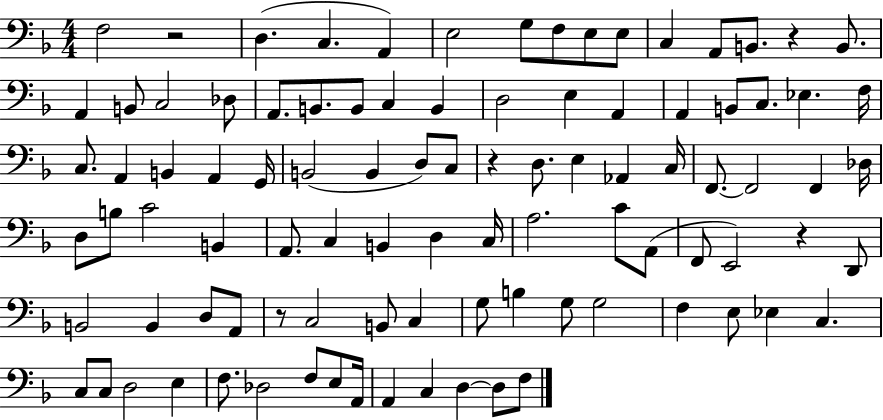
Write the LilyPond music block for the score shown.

{
  \clef bass
  \numericTimeSignature
  \time 4/4
  \key f \major
  f2 r2 | d4.( c4. a,4) | e2 g8 f8 e8 e8 | c4 a,8 b,8. r4 b,8. | \break a,4 b,8 c2 des8 | a,8. b,8. b,8 c4 b,4 | d2 e4 a,4 | a,4 b,8 c8. ees4. f16 | \break c8. a,4 b,4 a,4 g,16 | b,2( b,4 d8) c8 | r4 d8. e4 aes,4 c16 | f,8.~ f,2 f,4 des16 | \break d8 b8 c'2 b,4 | a,8. c4 b,4 d4 c16 | a2. c'8 a,8( | f,8 e,2) r4 d,8 | \break b,2 b,4 d8 a,8 | r8 c2 b,8 c4 | g8 b4 g8 g2 | f4 e8 ees4 c4. | \break c8 c8 d2 e4 | f8. des2 f8 e8 a,16 | a,4 c4 d4~ d8 f8 | \bar "|."
}